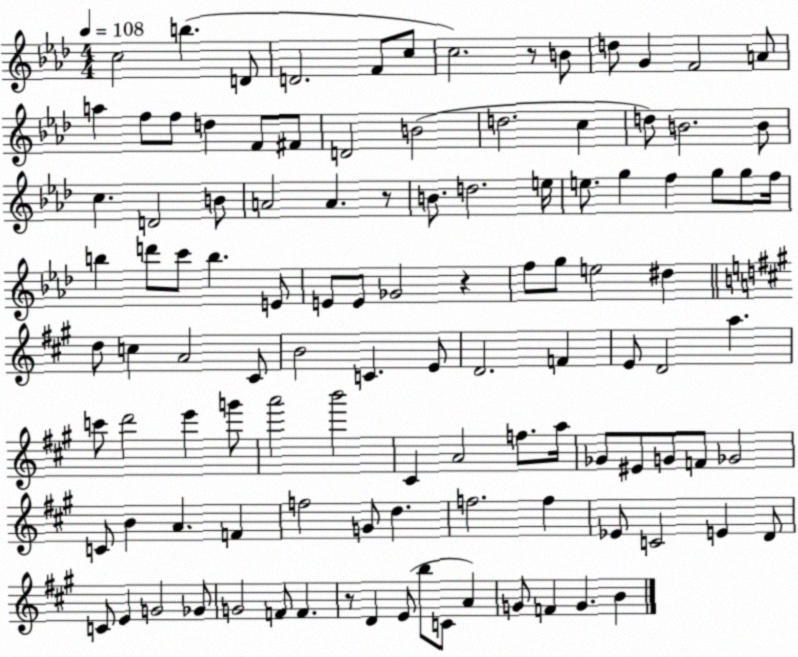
X:1
T:
M:4/4
L:1/8
Q:1/4=108
K:Ab
c4 (=b3 =D | =D6 F c | c6) z =B | =d G2 F4 =A |
=a2 f f =d2 F ^F | =D4 (=B4 | =d6 c2 | =d) =B6 =B |
c3 =D4 =B | =A4 =A3 z | =B3/2 =d6 =e/2 | =e3/2 g2 f2 g g f/2 |
=b2 =d' c' =b3 =E | =E =E _G4 z2 | f g =e4 ^d2 ||
K:A
d =c2 A4 ^C | B4 =C3 E | D6 =F2 | E D4 a3 |
=c' d'4 e'2 =g' | a'4 b'4 | C2 A4 =f3/2 a/2 | _G ^E =G =F _G4 |
=C B2 A3 =F2 | =f4 =G d3 | =f6 =f2 | _E =C4 =E2 D |
=C E2 =G4 _G | =G4 =F =F3 | z D2 (E b =C A2) | =G =F2 =G3 B2 |]